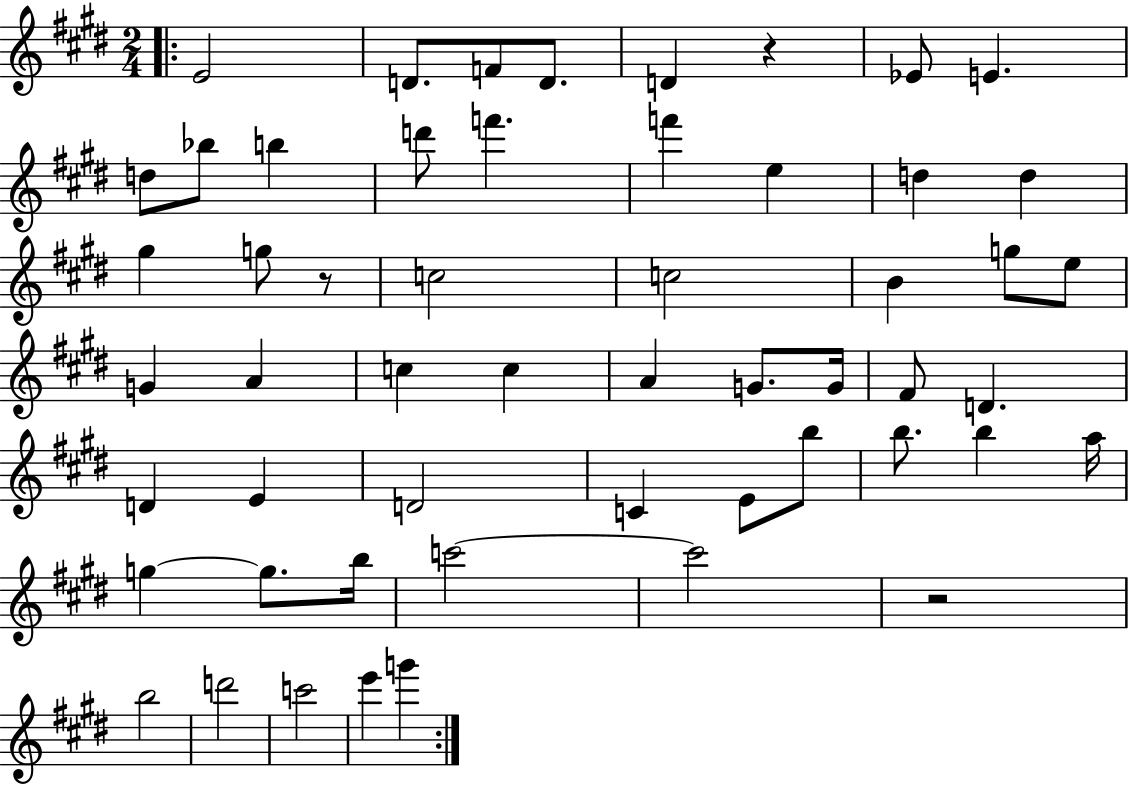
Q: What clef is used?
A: treble